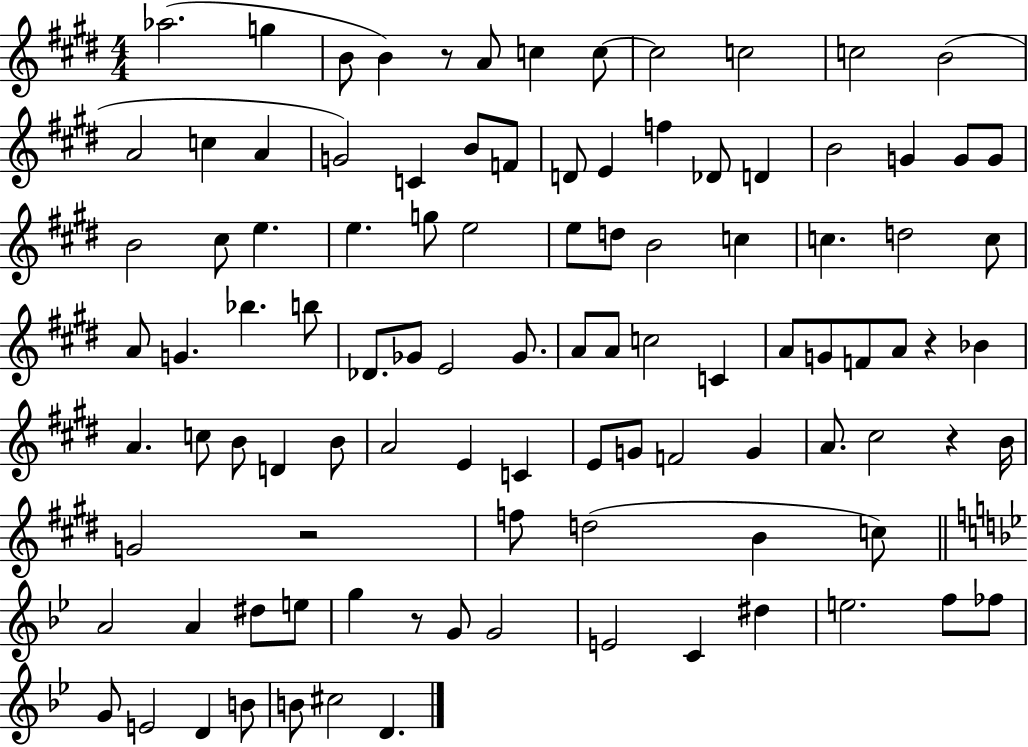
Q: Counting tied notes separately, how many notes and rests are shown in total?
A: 102